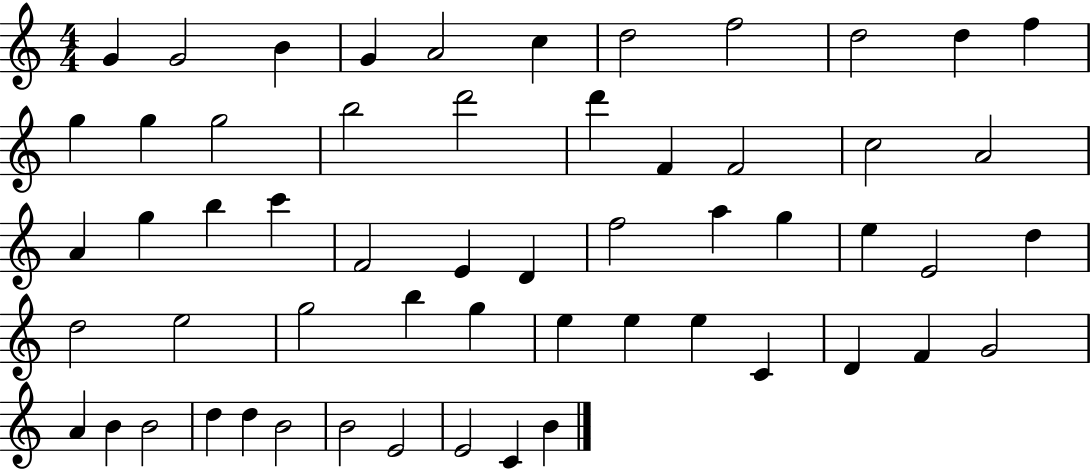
{
  \clef treble
  \numericTimeSignature
  \time 4/4
  \key c \major
  g'4 g'2 b'4 | g'4 a'2 c''4 | d''2 f''2 | d''2 d''4 f''4 | \break g''4 g''4 g''2 | b''2 d'''2 | d'''4 f'4 f'2 | c''2 a'2 | \break a'4 g''4 b''4 c'''4 | f'2 e'4 d'4 | f''2 a''4 g''4 | e''4 e'2 d''4 | \break d''2 e''2 | g''2 b''4 g''4 | e''4 e''4 e''4 c'4 | d'4 f'4 g'2 | \break a'4 b'4 b'2 | d''4 d''4 b'2 | b'2 e'2 | e'2 c'4 b'4 | \break \bar "|."
}